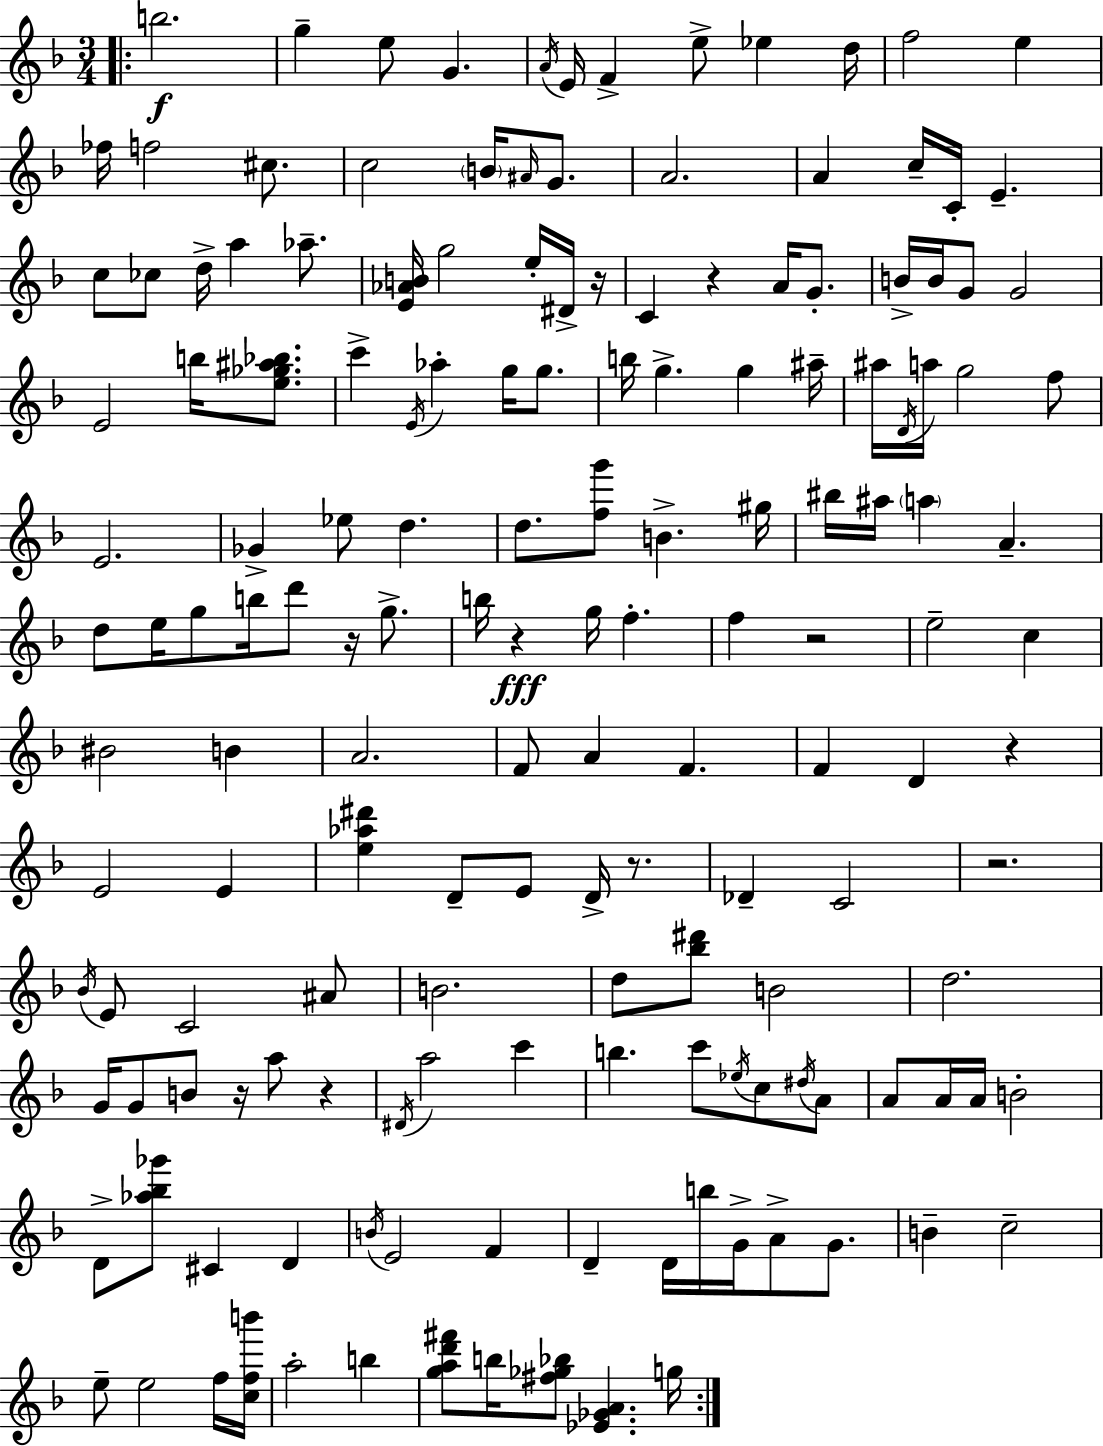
{
  \clef treble
  \numericTimeSignature
  \time 3/4
  \key f \major
  \repeat volta 2 { \bar ".|:" b''2.\f | g''4-- e''8 g'4. | \acciaccatura { a'16 } e'16 f'4-> e''8-> ees''4 d''16 | f''2 e''4 | \break fes''16 f''2 cis''8. | c''2 \parenthesize b'16 \grace { ais'16 } g'8. | a'2. | a'4 c''16-- c'16-. e'4.-- | \break c''8 ces''8 d''16-> a''4 aes''8.-- | <e' aes' b'>16 g''2 e''16-. dis'16-> r16 | c'4 r4 a'16 g'8.-. | b'16-> b'16 g'8 g'2 | \break e'2 b''16 <e'' ges'' ais'' bes''>8. | c'''4-> \acciaccatura { e'16 } aes''4-. g''16 g''8. | b''16 g''4.-> g''4 ais''16-- | ais''16 \acciaccatura { d'16 } a''16 g''2 f''8 | \break e'2. | ges'4-> ees''8 d''4. | d''8. <f'' g'''>8 b'4.-> gis''16 | bis''16 ais''16 \parenthesize a''4 a'4.-- | \break d''8 e''16 g''8 b''16 d'''8 r16 g''8.-> | b''16 r4\fff g''16 f''4.-. | f''4 r2 | e''2-- c''4 | \break bis'2 b'4 | a'2. | f'8 a'4 f'4. | f'4 d'4 r4 | \break e'2 e'4 | <e'' aes'' dis'''>4 d'8-- e'8 d'16-> r8. | des'4-- c'2 | r2. | \break \acciaccatura { bes'16 } e'8 c'2 ais'8 | b'2. | d''8 <bes'' dis'''>8 b'2 | d''2. | \break g'16 g'8 b'8 r16 a''8 r4 | \acciaccatura { dis'16 } a''2 c'''4 | b''4. c'''8 \acciaccatura { ees''16 } c''8 \acciaccatura { dis''16 } a'8 | a'8 a'16 a'16 b'2-. | \break d'8-> <aes'' bes'' ges'''>8 cis'4 d'4 | \acciaccatura { b'16 } e'2 f'4 | d'4-- d'16 b''16 g'16-> a'8-> g'8. | b'4-- c''2-- | \break e''8-- e''2 f''16 <c'' f'' b'''>16 | a''2-. b''4 | <g'' a'' d''' fis'''>8 b''16 <fis'' ges'' bes''>8 <ees' ges' a'>4. g''16 | }
}